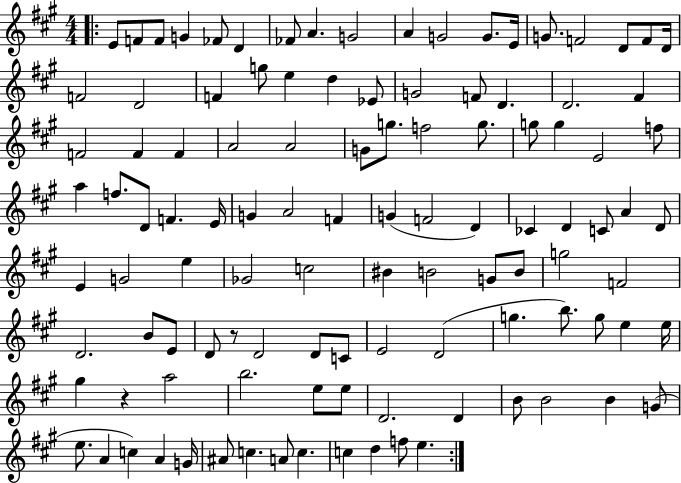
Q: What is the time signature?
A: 4/4